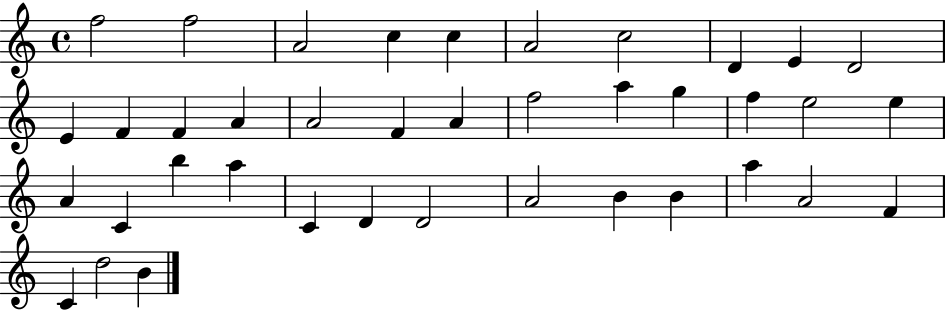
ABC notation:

X:1
T:
M:C
L:1/8
K:C
f4 f4 | A4 c2 c2 | A4 c4 | D2 E2 D4 |
E2 F2 F2 A2 | A4 F2 A2 | f4 a2 g2 | f2 e4 e2 |
A2 C2 b2 a2 | C2 D2 D4 | A4 B2 B2 | a2 A4 F2 |
C2 d4 B2 |]